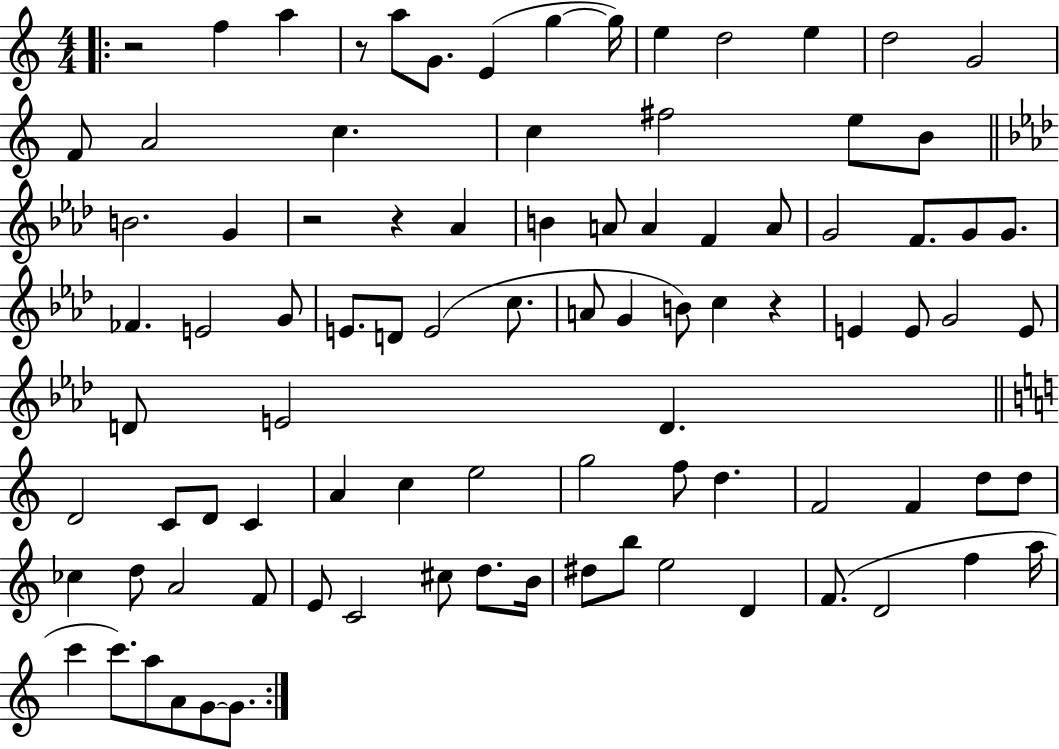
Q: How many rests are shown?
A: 5